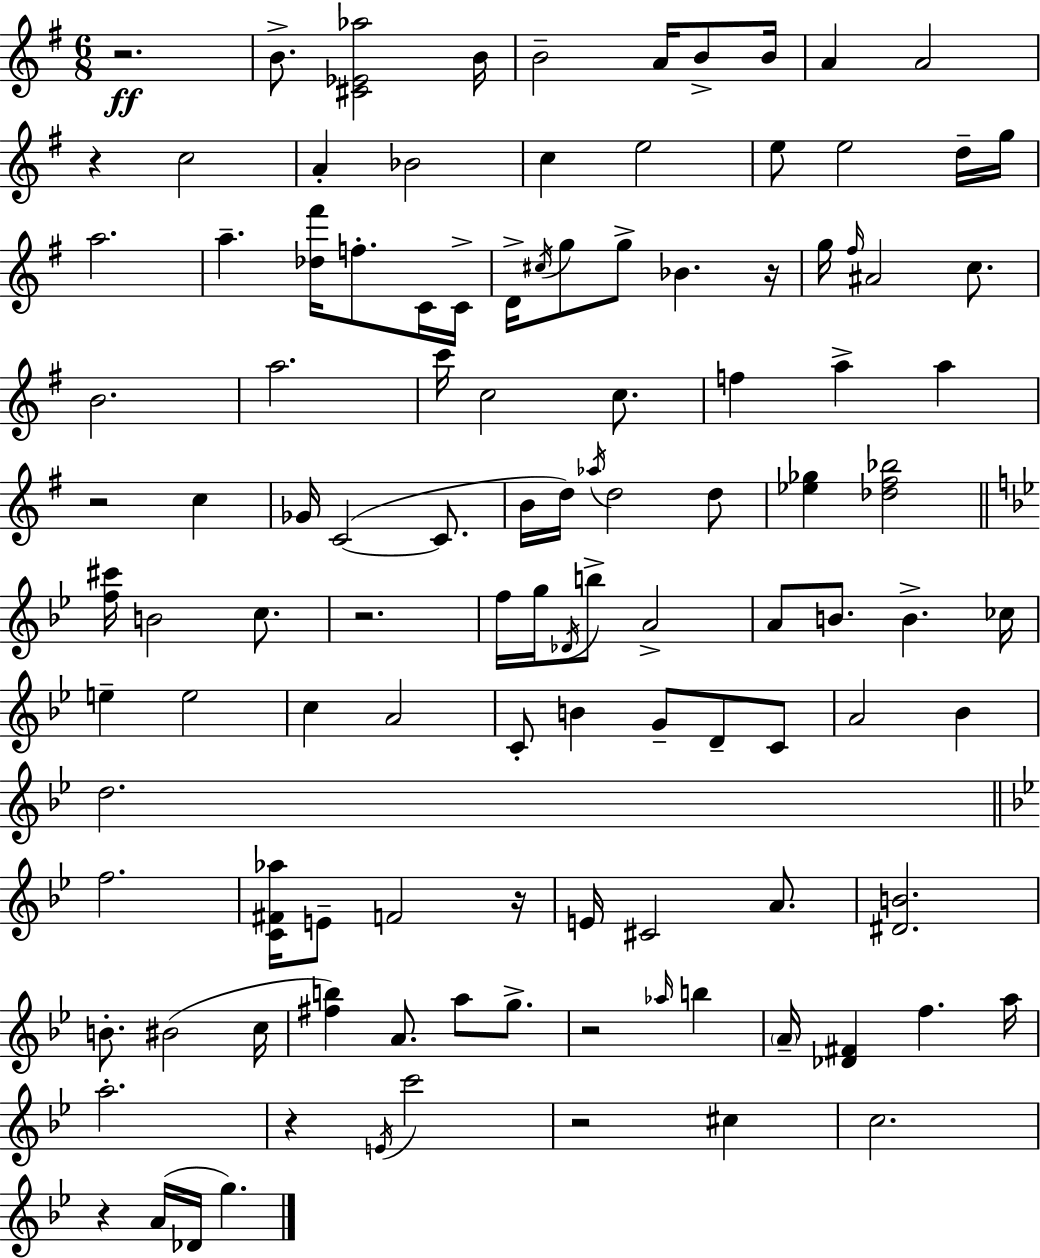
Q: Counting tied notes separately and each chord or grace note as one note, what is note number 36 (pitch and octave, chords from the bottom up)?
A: C6